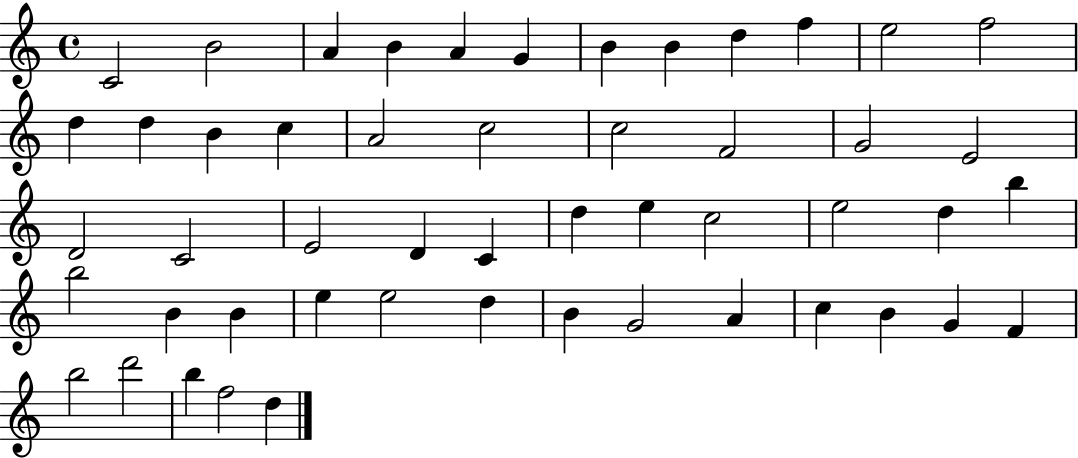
C4/h B4/h A4/q B4/q A4/q G4/q B4/q B4/q D5/q F5/q E5/h F5/h D5/q D5/q B4/q C5/q A4/h C5/h C5/h F4/h G4/h E4/h D4/h C4/h E4/h D4/q C4/q D5/q E5/q C5/h E5/h D5/q B5/q B5/h B4/q B4/q E5/q E5/h D5/q B4/q G4/h A4/q C5/q B4/q G4/q F4/q B5/h D6/h B5/q F5/h D5/q